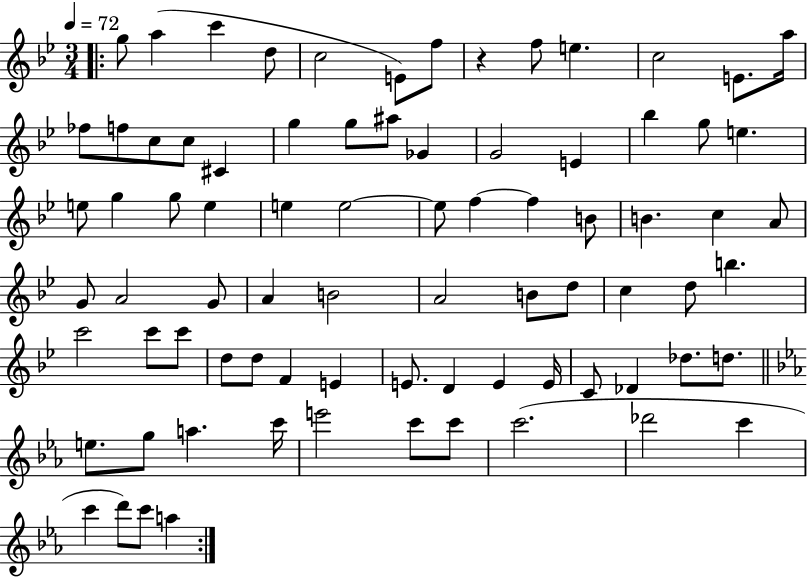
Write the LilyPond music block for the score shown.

{
  \clef treble
  \numericTimeSignature
  \time 3/4
  \key bes \major
  \tempo 4 = 72
  \repeat volta 2 { \bar ".|:" g''8 a''4( c'''4 d''8 | c''2 e'8) f''8 | r4 f''8 e''4. | c''2 e'8. a''16 | \break fes''8 f''8 c''8 c''8 cis'4 | g''4 g''8 ais''8 ges'4 | g'2 e'4 | bes''4 g''8 e''4. | \break e''8 g''4 g''8 e''4 | e''4 e''2~ | e''8 f''4~ f''4 b'8 | b'4. c''4 a'8 | \break g'8 a'2 g'8 | a'4 b'2 | a'2 b'8 d''8 | c''4 d''8 b''4. | \break c'''2 c'''8 c'''8 | d''8 d''8 f'4 e'4 | e'8. d'4 e'4 e'16 | c'8 des'4 des''8. d''8. | \break \bar "||" \break \key c \minor e''8. g''8 a''4. c'''16 | e'''2 c'''8 c'''8 | c'''2.( | des'''2 c'''4 | \break c'''4 d'''8) c'''8 a''4 | }
}